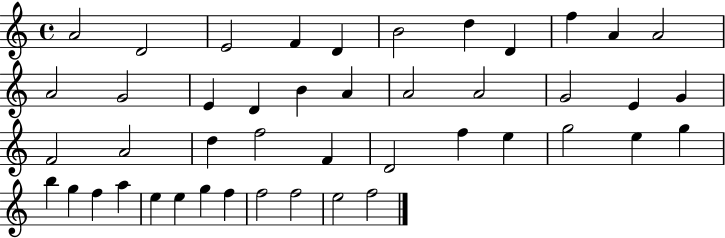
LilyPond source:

{
  \clef treble
  \time 4/4
  \defaultTimeSignature
  \key c \major
  a'2 d'2 | e'2 f'4 d'4 | b'2 d''4 d'4 | f''4 a'4 a'2 | \break a'2 g'2 | e'4 d'4 b'4 a'4 | a'2 a'2 | g'2 e'4 g'4 | \break f'2 a'2 | d''4 f''2 f'4 | d'2 f''4 e''4 | g''2 e''4 g''4 | \break b''4 g''4 f''4 a''4 | e''4 e''4 g''4 f''4 | f''2 f''2 | e''2 f''2 | \break \bar "|."
}